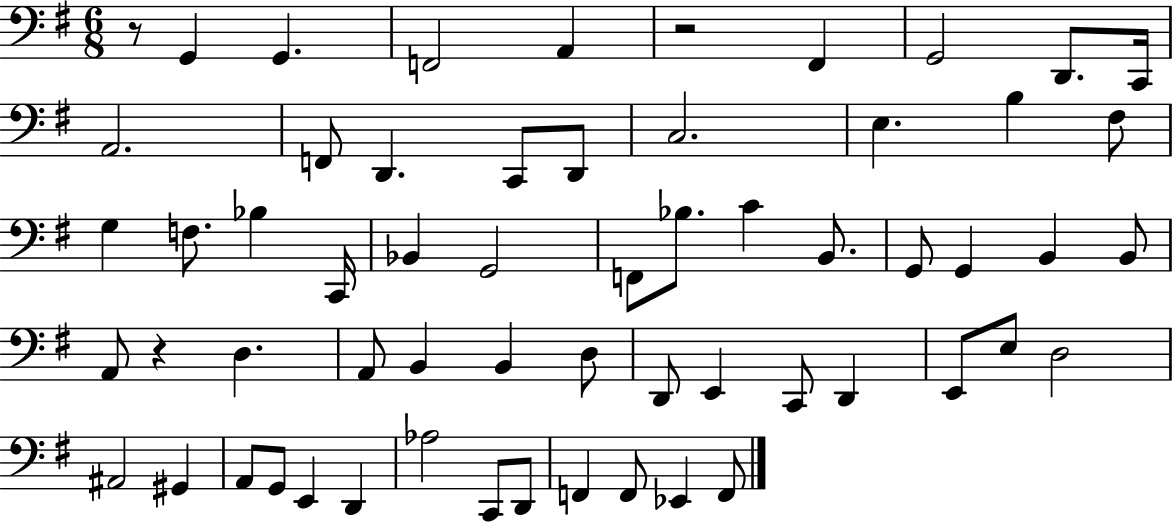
X:1
T:
M:6/8
L:1/8
K:G clef=bass
z G,,2 G,,3 | =F,,4 A,,2 | z4 F,,2 | G,,4 D,,3/2 C,,/2 |
A,,6 | =F,, D,,3 C,, D,, | C,6 | E,3 B,2 F, |
G,2 =F,3/2 _B,2 C,,/2 | _B,,2 G,,4 | =F,, _B,3/2 C2 =B,,3/2 | G,, G,,2 B,,2 B,, |
A,, z2 D,3 | A,, B,,2 B,,2 D, | D,, E,,2 C,, D,,2 | E,, E, D,4 |
^A,,4 ^G,,2 | A,, G,, E,,2 D,,2 | _A,4 C,, D,, | =F,,2 =F,, _E,,2 =F,, |]